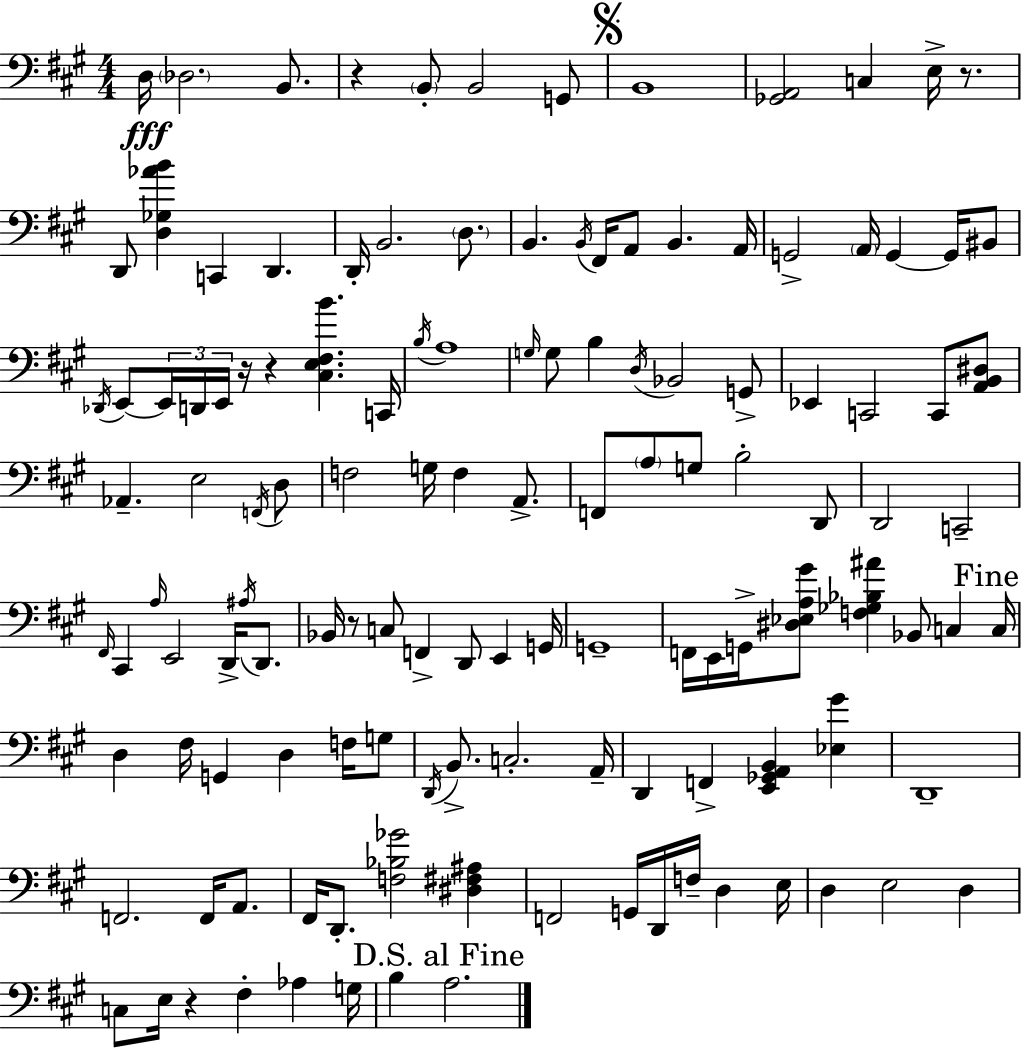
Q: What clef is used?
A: bass